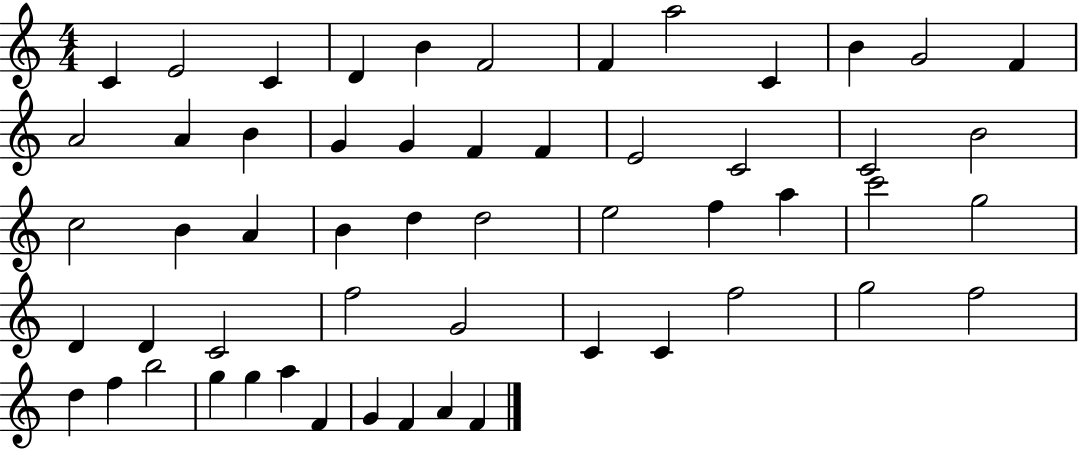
C4/q E4/h C4/q D4/q B4/q F4/h F4/q A5/h C4/q B4/q G4/h F4/q A4/h A4/q B4/q G4/q G4/q F4/q F4/q E4/h C4/h C4/h B4/h C5/h B4/q A4/q B4/q D5/q D5/h E5/h F5/q A5/q C6/h G5/h D4/q D4/q C4/h F5/h G4/h C4/q C4/q F5/h G5/h F5/h D5/q F5/q B5/h G5/q G5/q A5/q F4/q G4/q F4/q A4/q F4/q